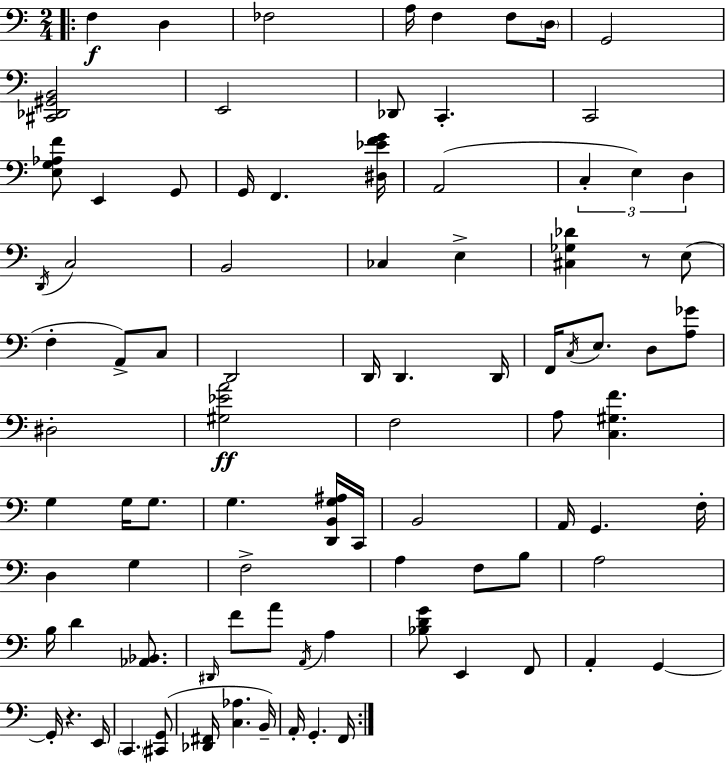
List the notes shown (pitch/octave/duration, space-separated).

F3/q D3/q Fb3/h A3/s F3/q F3/e D3/s G2/h [C#2,Db2,G#2,B2]/h E2/h Db2/e C2/q. C2/h [E3,G3,Ab3,F4]/e E2/q G2/e G2/s F2/q. [D#3,Eb4,F4,G4]/s A2/h 3(C3/q E3/q D3/q) {D2/s} C3/h B2/h Cb3/q E3/q [C#3,Gb3,Db4]/q R/e E3/e F3/q A2/e C3/e D2/h D2/s D2/q. D2/s F2/s {C3/s} E3/e. D3/e [A3,Gb4]/e D#3/h [G#3,Eb4,A4]/h F3/h A3/e [C3,G#3,F4]/q. G3/q G3/s G3/e. G3/q. [D2,B2,G3,A#3]/s C2/s B2/h A2/s G2/q. F3/s D3/q G3/q F3/h A3/q F3/e B3/e A3/h B3/s D4/q [Ab2,Bb2]/e. {D#2/s} F4/e A4/e {A2/s} A3/q [Bb3,D4,G4]/e E2/q F2/e A2/q G2/q G2/s R/q. E2/s C2/q. [C#2,G2]/e [Db2,F#2]/s [C3,Ab3]/q. B2/s A2/s G2/q. F2/s